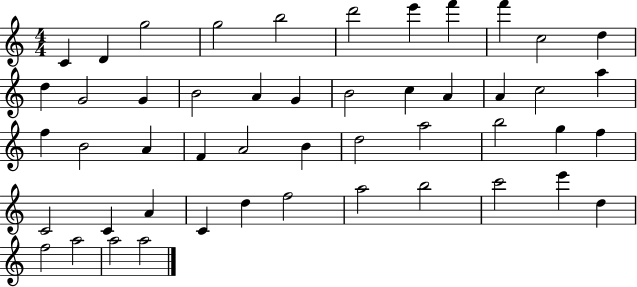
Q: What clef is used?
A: treble